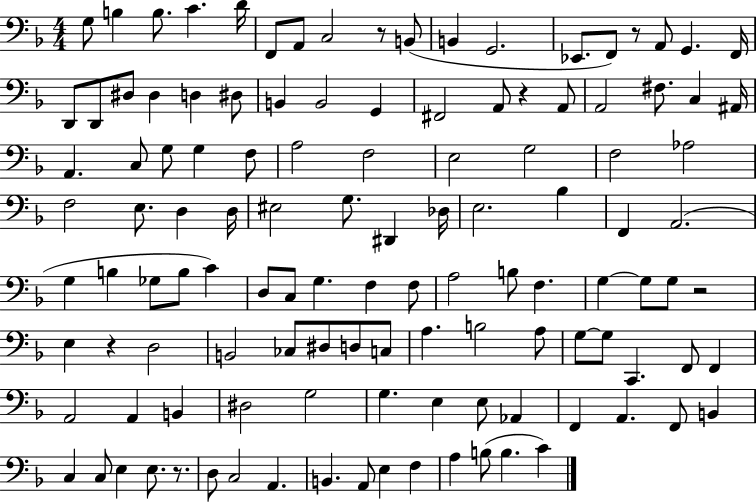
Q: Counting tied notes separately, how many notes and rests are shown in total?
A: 120